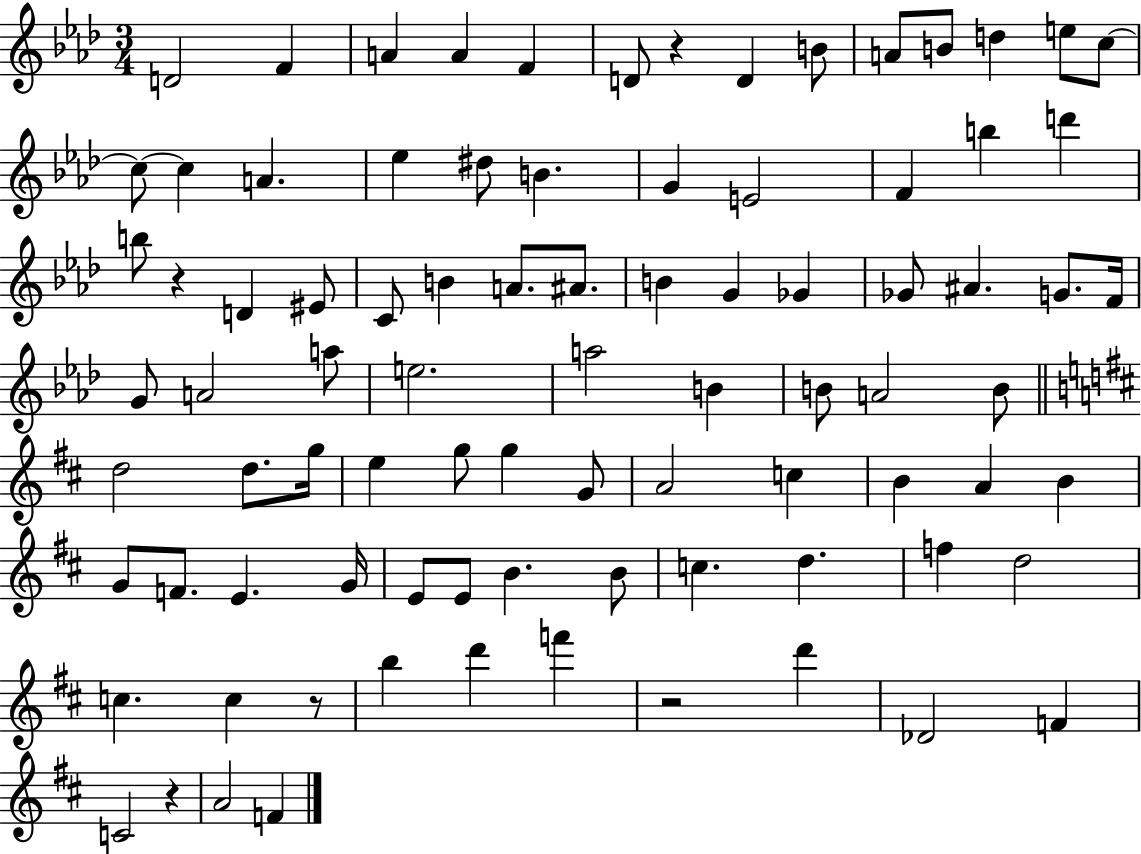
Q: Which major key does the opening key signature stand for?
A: Ab major